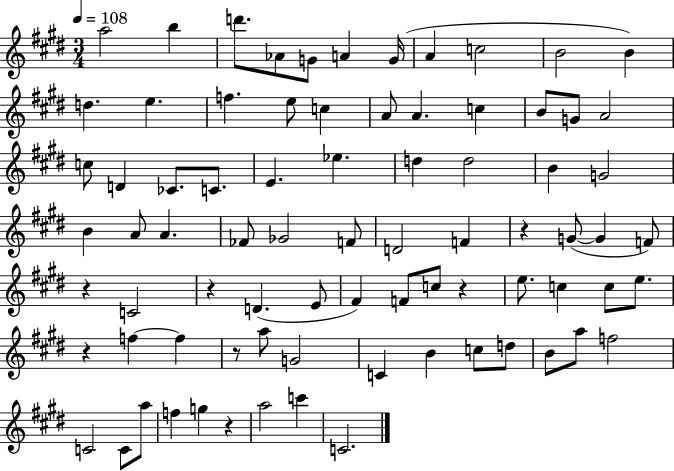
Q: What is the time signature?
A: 3/4